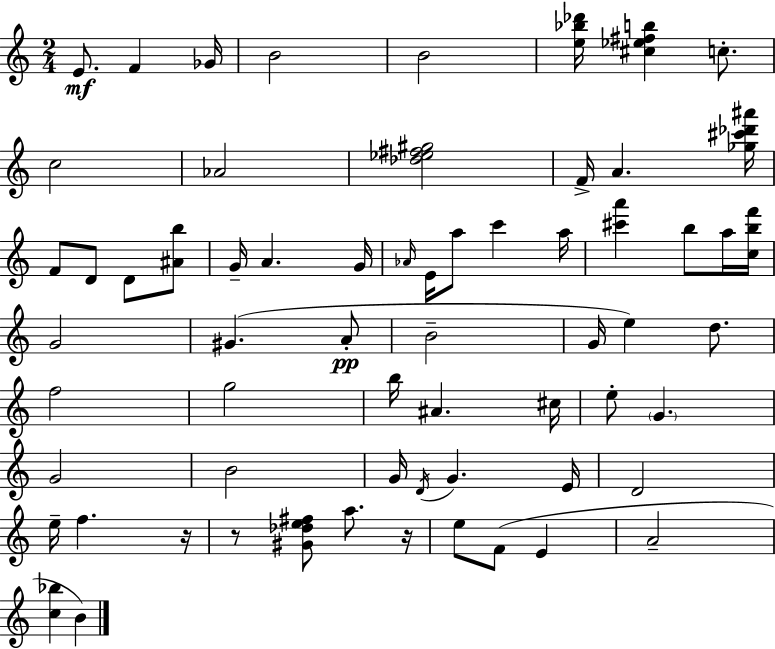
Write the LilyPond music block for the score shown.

{
  \clef treble
  \numericTimeSignature
  \time 2/4
  \key a \minor
  e'8.\mf f'4 ges'16 | b'2 | b'2 | <e'' bes'' des'''>16 <cis'' ees'' fis'' b''>4 c''8.-. | \break c''2 | aes'2 | <des'' ees'' fis'' gis''>2 | f'16-> a'4. <ges'' cis''' des''' ais'''>16 | \break f'8 d'8 d'8 <ais' b''>8 | g'16-- a'4. g'16 | \grace { aes'16 } e'16 a''8 c'''4 a''16 | <cis''' a'''>4 b''8 a''16 <c'' b'' f'''>16 | \break g'2 | gis'4.( a'8-.\pp | b'2-- | g'16 e''4) d''8. | \break f''2 | g''2 | b''16 ais'4. cis''16 | e''8-. \parenthesize g'4. | \break g'2 | b'2 | g'16 \acciaccatura { d'16 } g'4. e'16 | d'2 | \break e''16-- f''4. r16 | r8 <gis' des'' e'' fis''>8 a''8. r16 | e''8 f'8( e'4 | a'2-- | \break <c'' bes''>4 b'4) | \bar "|."
}